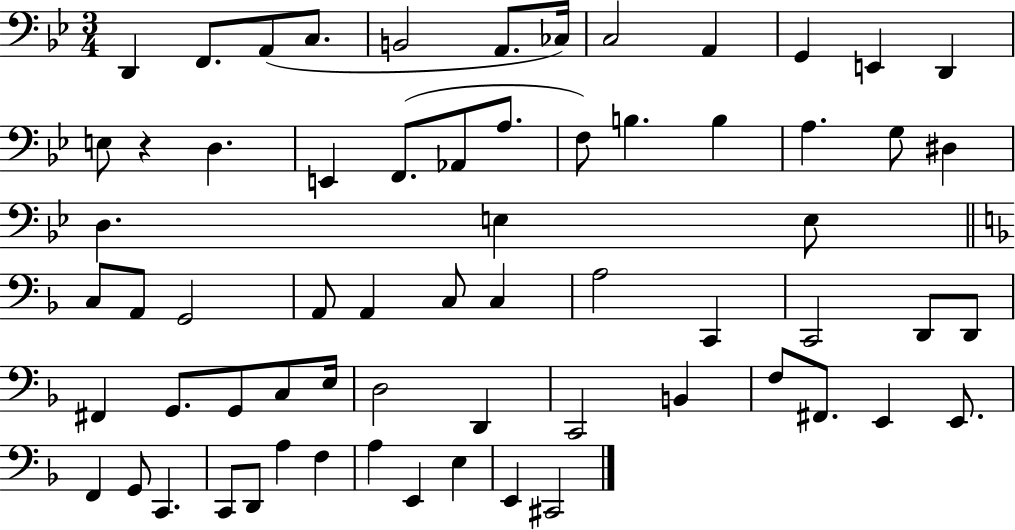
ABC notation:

X:1
T:
M:3/4
L:1/8
K:Bb clef=bass
D,,2 F,,3/2 (A,, C,3/2 | =B,,4 A,,3/2 _C,/2) | C,4 A,,2 | G,,2 =E,,2 D,,2 |
=E, z2 D,3 | =E,,2 (F,,3/2 _A,, =A,3/2 | F,) =B,3 =B,2 | A,3 G, ^D,2 |
D,3 =E,2 =E, ||
K:Dm clef=bass
C, A,, G,,4 | A,, A,,2 C, C,2 | A,4 C,,2 | C,,4 D,, D,, |
^F,,2 G,,3/2 G,, C, E,/2 | D,4 D,,2 | C,,4 =B,,2 | F, ^F,,3/2 E,,2 E,,3/2 |
F,,2 G,, C,,3 | C,, D,, A,2 F,2 | A,2 E,,2 E,2 | E,,2 ^C,,4 |]